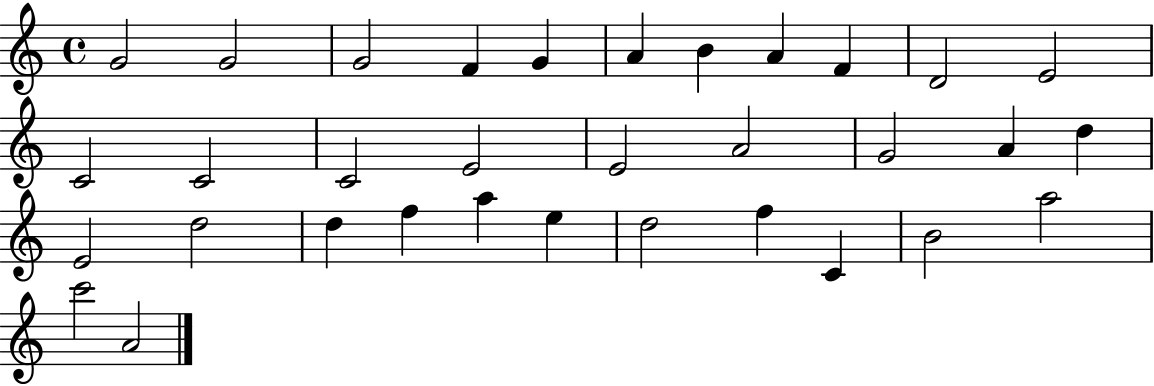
X:1
T:
M:C
L:1/8
K:C
G4 G4 | G4 F2 G2 | A2 B2 A2 F2 | D4 E4 |
C4 C4 | C4 E4 | E4 A4 | G4 A2 d2 |
E4 d4 | d2 f2 a2 e2 | d4 f2 C2 | B4 a4 |
c'4 A4 |]